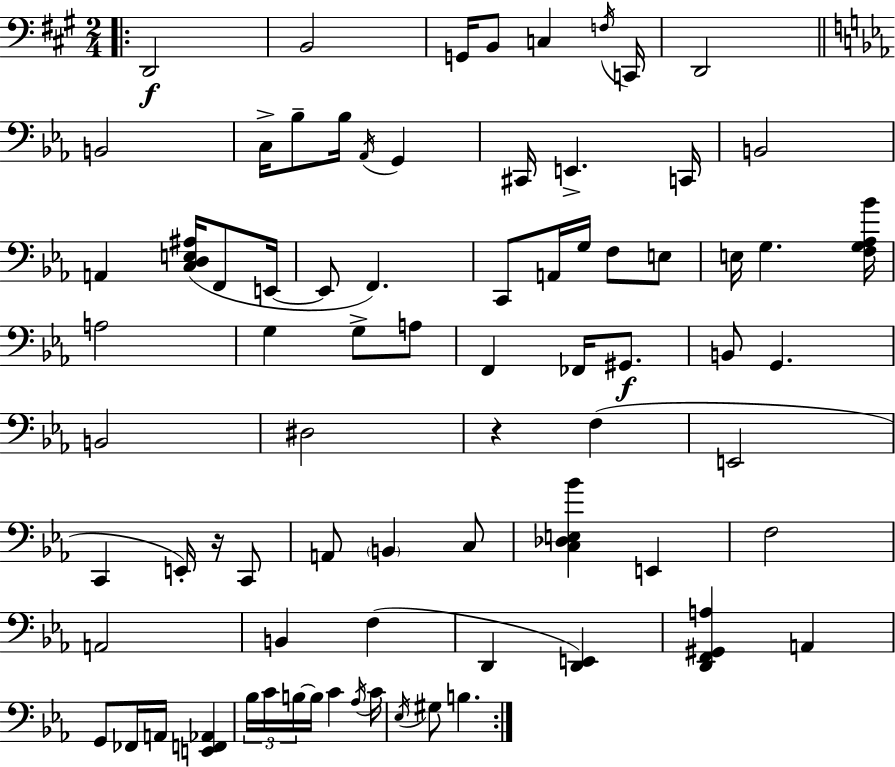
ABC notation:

X:1
T:
M:2/4
L:1/8
K:A clef=bass
|: !f!D,,4 | B,,4 | =G,,/2 B,, =C,2 {/=F,/2} =C,,/2 | D,,4 ||
K:Eb clef=bass
=B,,4 | !accent!C,/2 !tenuto!B, B,/2 {/A,,/2} G,,2 | ^C,,/2 !accent!=E,,3 =C,,/2 | =B,,4 |
=A,,2 ([C,D,=E,^A,]/2 F,, =E,,/2- | =E,, F,,3) | C,, =A,,/2 G,/2 F, =E, | =E,/2 G,3 [F,G,A,B]/2 |
=A,4 | G,2 !accent!G, =A, | F,,2 _F,,/2 !f!^G,,3/2 | =B,, G,,3 |
=B,,4 | ^D,4 | z2 (F,2 | =E,,4 |
C,,2 .=E,,/2) z/2 C,, | =A,, =B,,2 C, | [C,_D,=E,B]2 =E,,2 | F,4 |
=A,,4 | =B,,2 (F,2 | D,,2 [D,,=E,,]2) | [D,,F,,^G,,=A,]2 =A,,2 |
G,, _F,,/2 =A,,/2 [=E,,=F,,_A,,]2 | (3B,/2 C/2 =B,/2- =B,/2 C2 {/A,/2} C/2 | {/E,/2} ^G, =B,3 :|